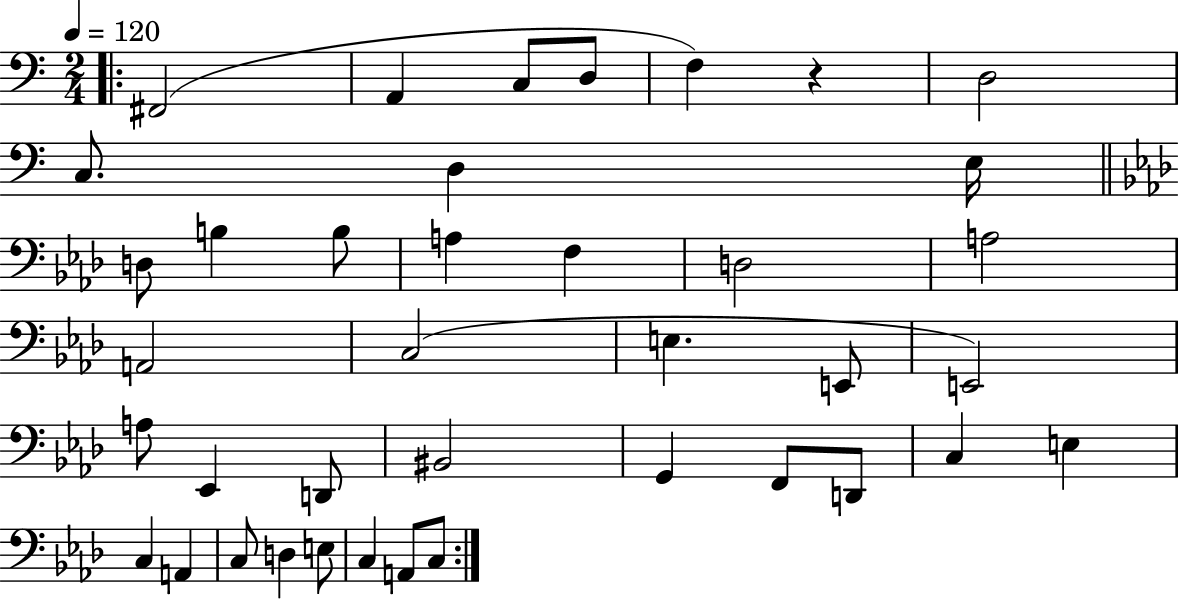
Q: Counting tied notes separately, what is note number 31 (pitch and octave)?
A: C3